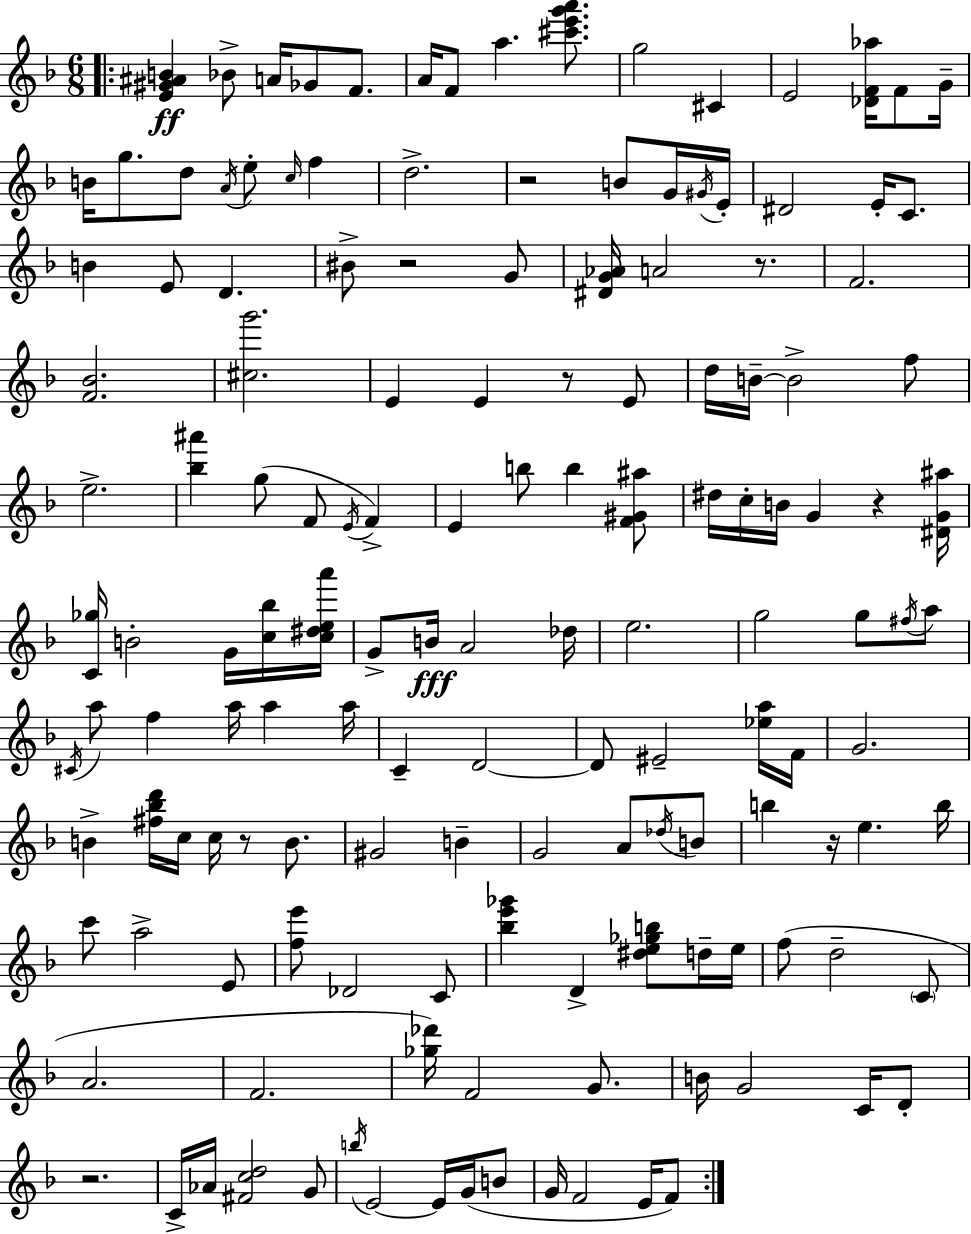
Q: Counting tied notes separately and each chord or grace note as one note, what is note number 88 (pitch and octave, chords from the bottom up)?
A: F4